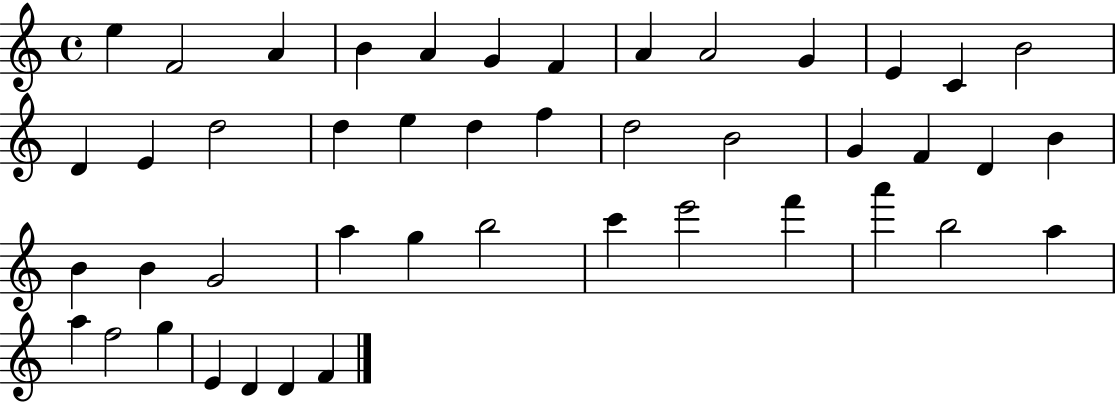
X:1
T:
M:C
L:1/8
K:C
e2 F4 A2 | B2 A2 G2 F2 | A2 A4 G2 | E2 C2 B4 |
D2 E2 d4 | d2 e2 d2 f2 | d4 B4 | G2 F2 D2 B2 |
B2 B2 G4 | a2 g2 b4 | c'2 e'4 f'2 | a'2 b4 a2 |
a2 f4 g2 | E2 D2 D2 F2 |]